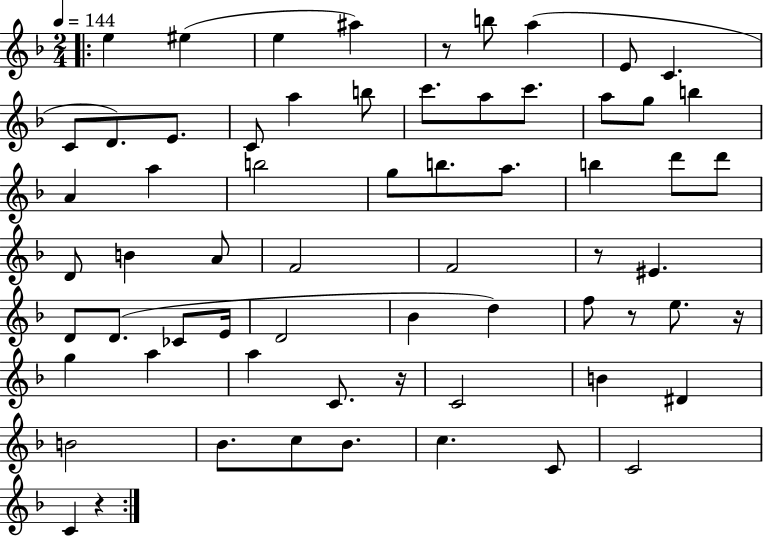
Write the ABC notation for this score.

X:1
T:
M:2/4
L:1/8
Q:1/4=144
K:F
|: e2 (^e2 | e2 ^a2) | z =b (a2 | E C3 |
C D3/2) E3/2 | C a2 =b | c'3/2 a c'3/2 | a g =b2 |
A2 a2 | =b4 | g =b3/2 a3/2 | =b2 d' d' |
D =B2 A | F4 | F4 | z ^E3 |
D (D3/2 _C E/2 | D4 | B2 d2) | f z e3/2 z/2 |
g2 a2 | a2 C3/2 z/2 | C4 | =B2 ^D2 |
=B4 | B3/2 c B3/2 | c3 C | C4 |
C2 z2 :|